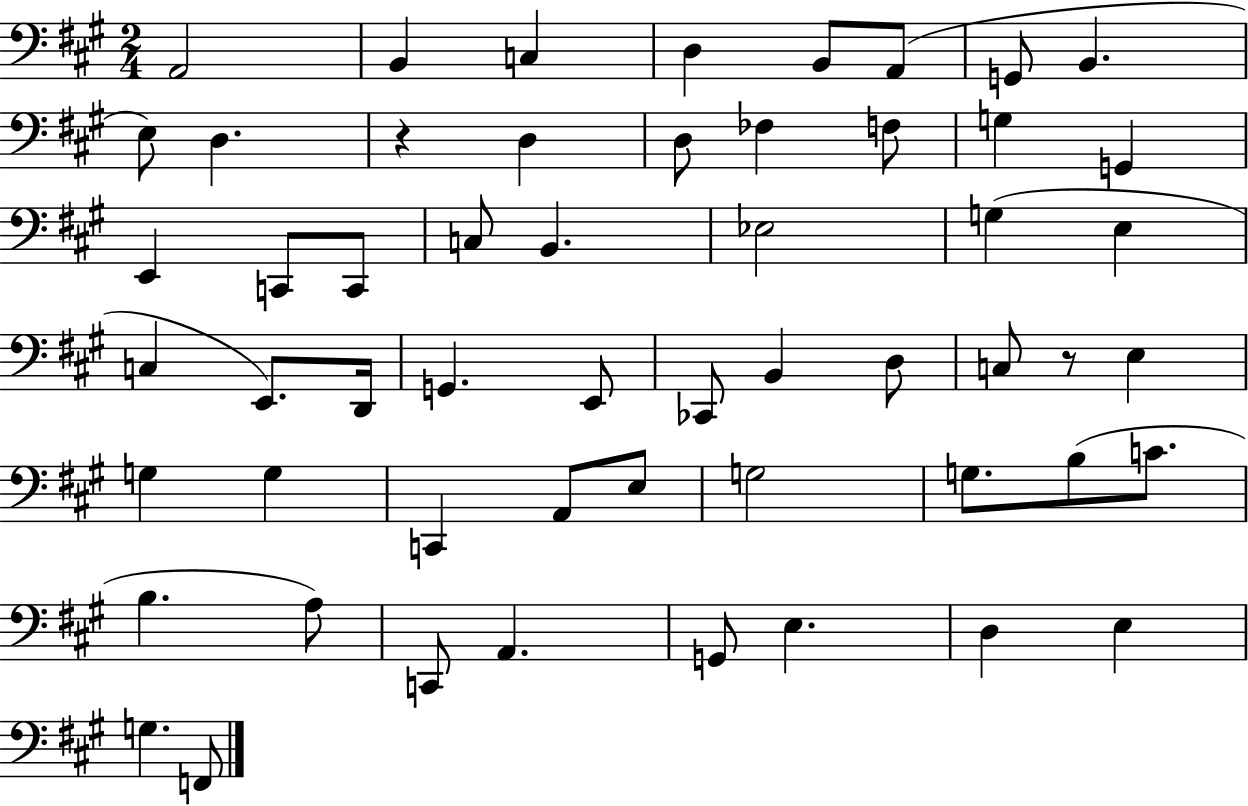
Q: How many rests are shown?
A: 2